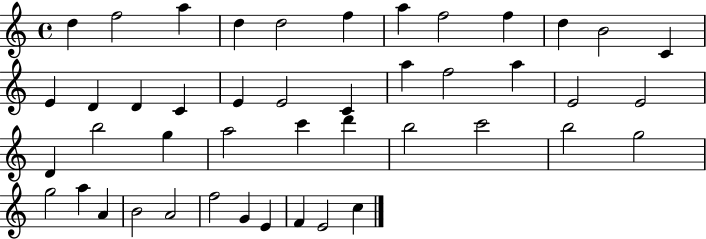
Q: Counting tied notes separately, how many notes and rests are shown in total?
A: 45